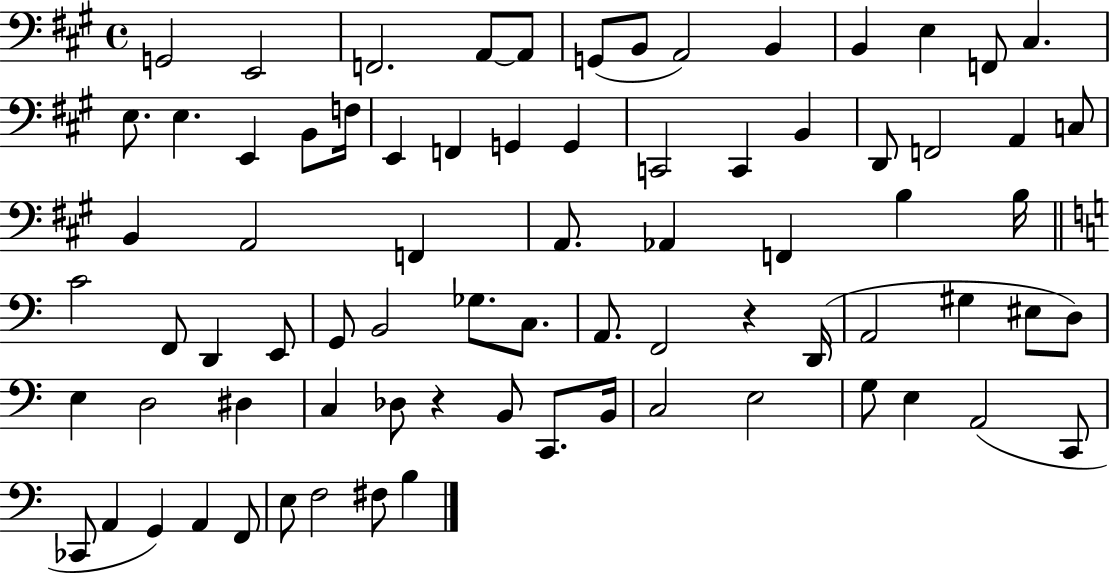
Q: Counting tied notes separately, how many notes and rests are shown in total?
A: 77